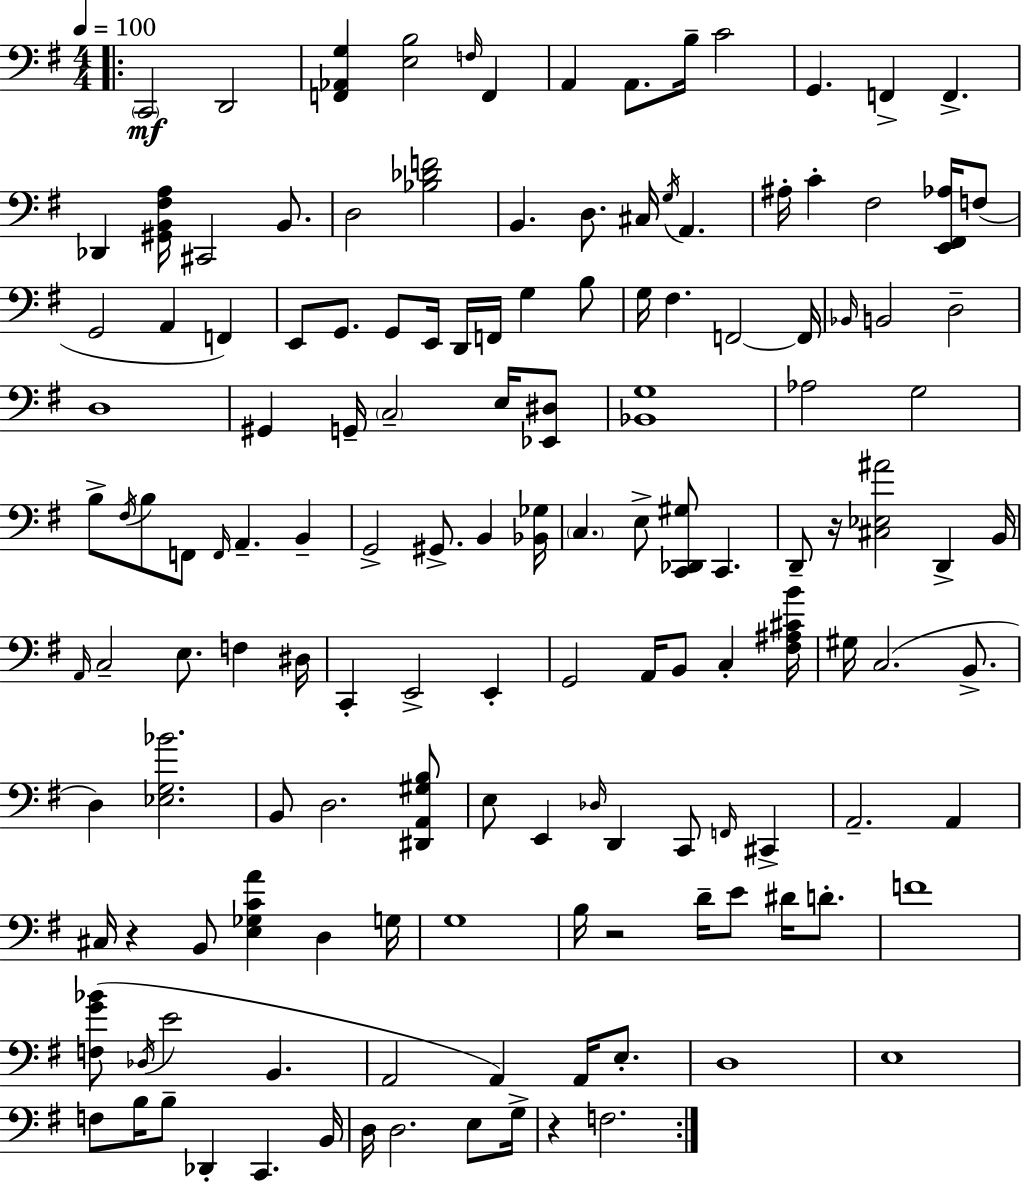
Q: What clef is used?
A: bass